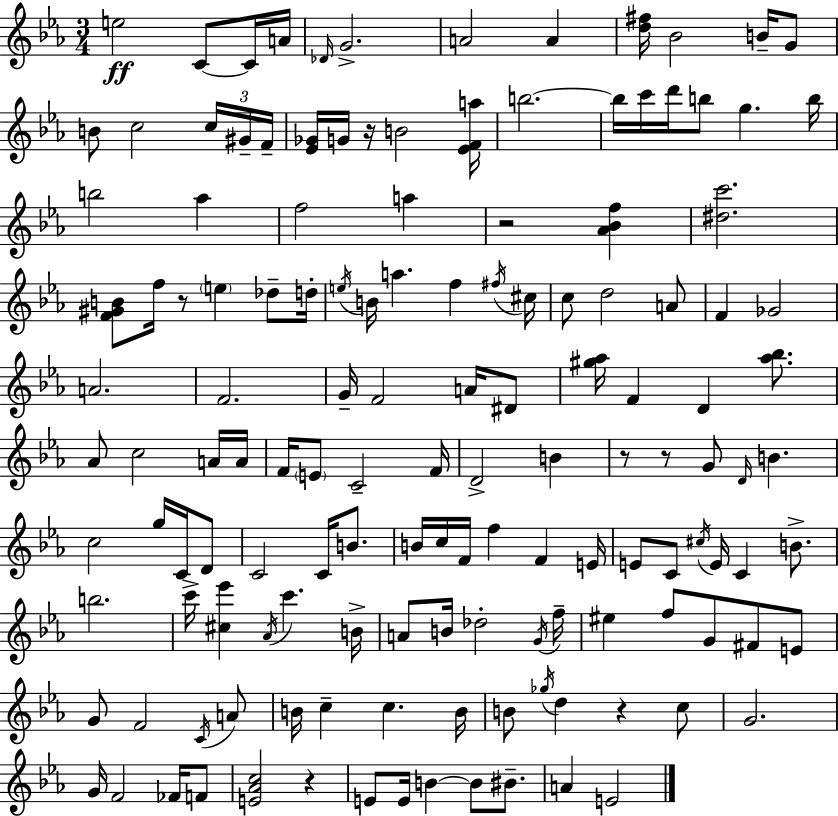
{
  \clef treble
  \numericTimeSignature
  \time 3/4
  \key ees \major
  e''2\ff c'8~ c'16 a'16 | \grace { des'16 } g'2.-> | a'2 a'4 | <d'' fis''>16 bes'2 b'16-- g'8 | \break b'8 c''2 \tuplet 3/2 { c''16 gis'16-- f'16-- } | <ees' ges'>16 g'16 r16 b'2 <ees' f' a''>16 | b''2.~ | b''16 c'''16 d'''16 b''8 g''4. b''16 | \break b''2 aes''4 | f''2 a''4 | r2 <aes' bes' f''>4 | <dis'' c'''>2. | \break <f' gis' b'>8 f''16 r8 \parenthesize e''4 des''8-- d''16-. | \acciaccatura { e''16 } b'16 a''4. f''4 \acciaccatura { fis''16 } cis''16 | c''8 d''2 a'8 | f'4 ges'2 | \break a'2. | f'2. | g'16-- f'2 a'16 dis'8 | <gis'' aes''>16 f'4 d'4 <aes'' bes''>8. | \break aes'8 c''2 a'16 a'16 | f'16 \parenthesize e'8 c'2-- f'16 | d'2-> b'4 | r8 r8 g'8 \grace { d'16 } b'4. | \break c''2 g''16 c'16 d'8 | c'2 c'16 b'8. | b'16 c''16 f'16 f''4 f'4 e'16 | e'8 c'8 \acciaccatura { cis''16 } e'16 c'4 b'8.-> | \break b''2. | c'''16-> <cis'' ees'''>4 \acciaccatura { aes'16 } c'''4. b'16-> | a'8 b'16 des''2-. \acciaccatura { g'16 } f''16-- | eis''4 f''8 g'8 fis'8 e'8 | \break g'8 f'2 \acciaccatura { c'16 } a'8 | b'16 c''4-- c''4. b'16 | b'8 \acciaccatura { ges''16 } d''4 r4 c''8 | g'2. | \break g'16 f'2 fes'16 f'8 | <e' aes' c''>2 r4 | e'8 e'16 b'4~ b'8 bis'8.-- | a'4 e'2 | \break \bar "|."
}